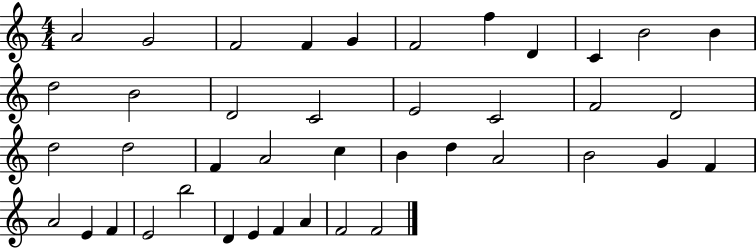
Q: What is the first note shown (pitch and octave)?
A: A4